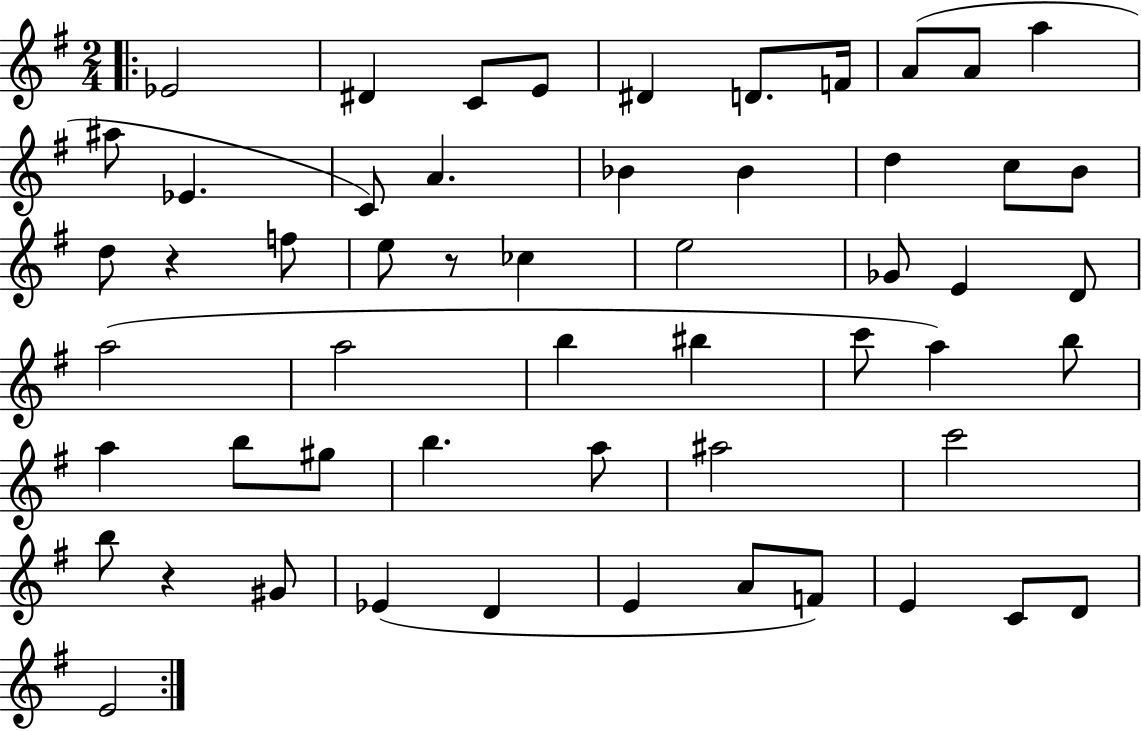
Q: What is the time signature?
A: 2/4